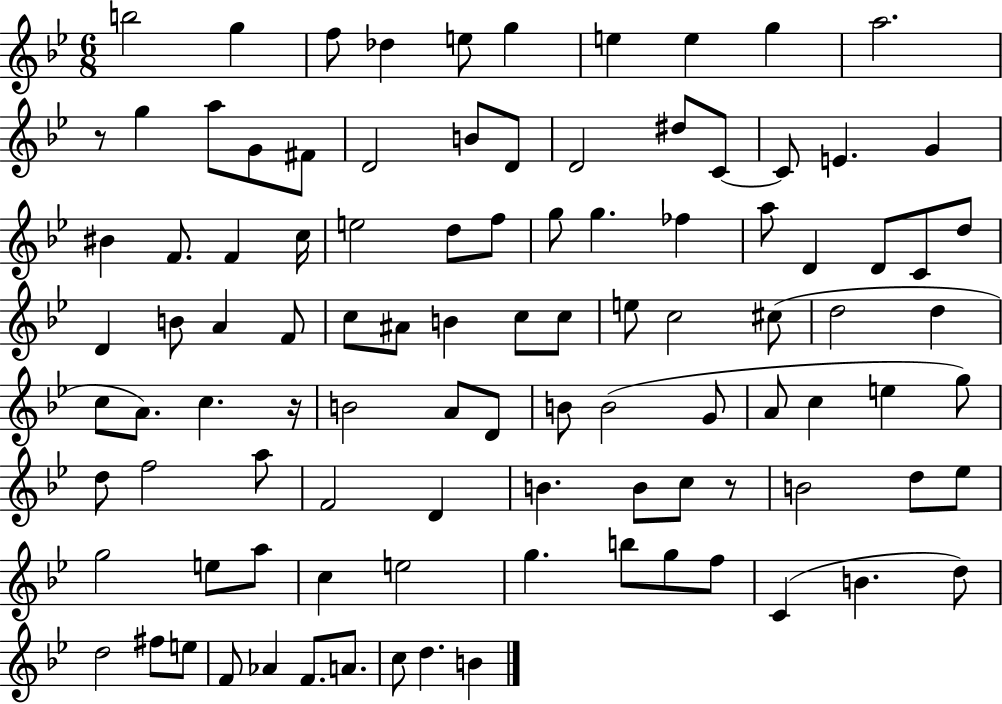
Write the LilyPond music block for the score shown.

{
  \clef treble
  \numericTimeSignature
  \time 6/8
  \key bes \major
  b''2 g''4 | f''8 des''4 e''8 g''4 | e''4 e''4 g''4 | a''2. | \break r8 g''4 a''8 g'8 fis'8 | d'2 b'8 d'8 | d'2 dis''8 c'8~ | c'8 e'4. g'4 | \break bis'4 f'8. f'4 c''16 | e''2 d''8 f''8 | g''8 g''4. fes''4 | a''8 d'4 d'8 c'8 d''8 | \break d'4 b'8 a'4 f'8 | c''8 ais'8 b'4 c''8 c''8 | e''8 c''2 cis''8( | d''2 d''4 | \break c''8 a'8.) c''4. r16 | b'2 a'8 d'8 | b'8 b'2( g'8 | a'8 c''4 e''4 g''8) | \break d''8 f''2 a''8 | f'2 d'4 | b'4. b'8 c''8 r8 | b'2 d''8 ees''8 | \break g''2 e''8 a''8 | c''4 e''2 | g''4. b''8 g''8 f''8 | c'4( b'4. d''8) | \break d''2 fis''8 e''8 | f'8 aes'4 f'8. a'8. | c''8 d''4. b'4 | \bar "|."
}